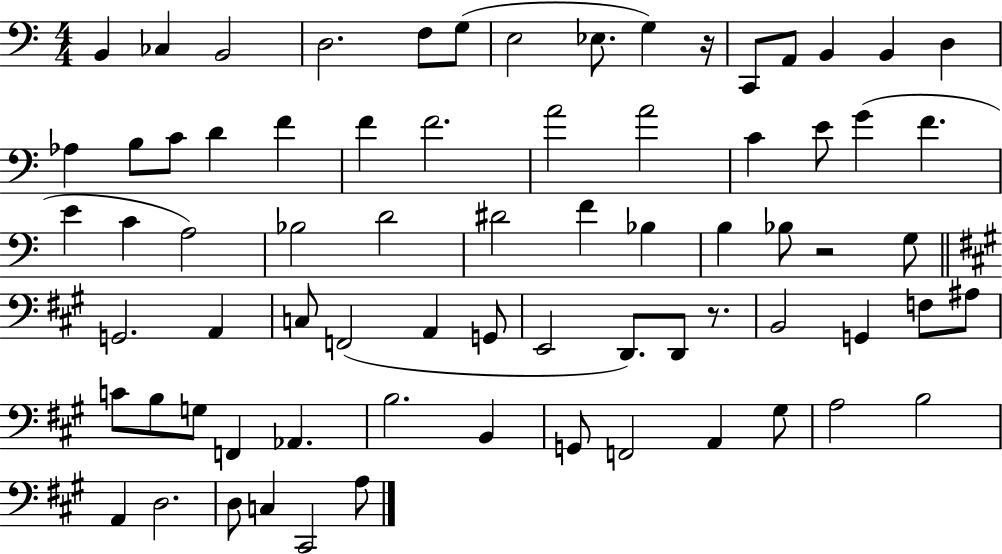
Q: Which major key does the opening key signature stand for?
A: C major